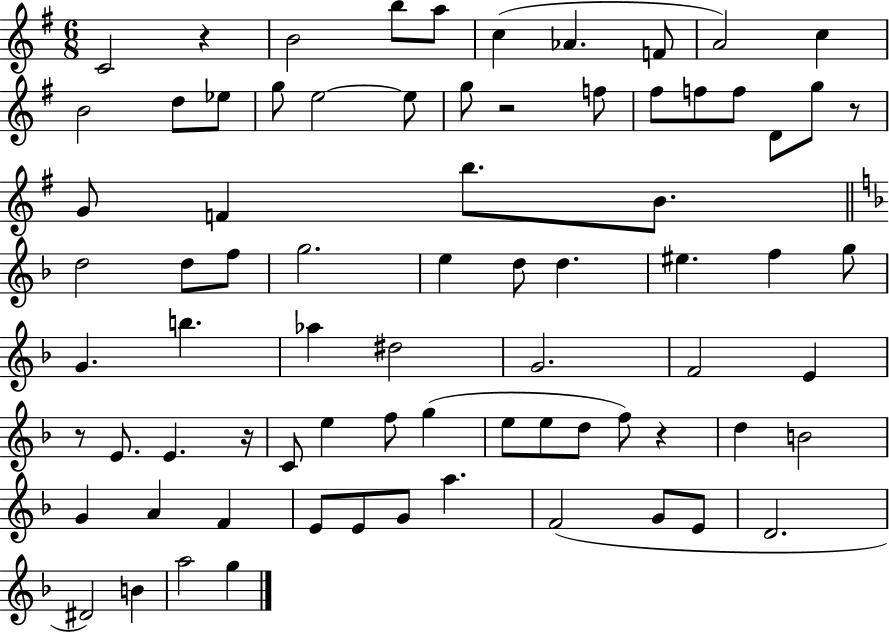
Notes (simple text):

C4/h R/q B4/h B5/e A5/e C5/q Ab4/q. F4/e A4/h C5/q B4/h D5/e Eb5/e G5/e E5/h E5/e G5/e R/h F5/e F#5/e F5/e F5/e D4/e G5/e R/e G4/e F4/q B5/e. B4/e. D5/h D5/e F5/e G5/h. E5/q D5/e D5/q. E#5/q. F5/q G5/e G4/q. B5/q. Ab5/q D#5/h G4/h. F4/h E4/q R/e E4/e. E4/q. R/s C4/e E5/q F5/e G5/q E5/e E5/e D5/e F5/e R/q D5/q B4/h G4/q A4/q F4/q E4/e E4/e G4/e A5/q. F4/h G4/e E4/e D4/h. D#4/h B4/q A5/h G5/q